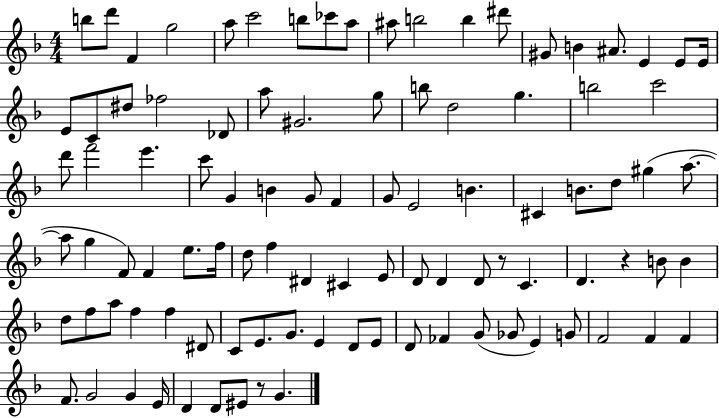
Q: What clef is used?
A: treble